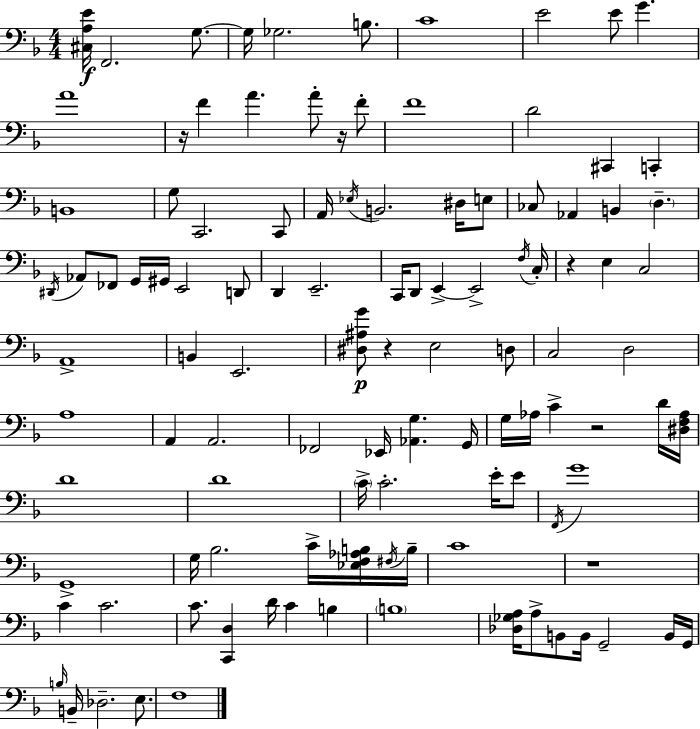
X:1
T:
M:4/4
L:1/8
K:F clef=bass
!f![^C,A,E]/2 F,,6 G,3/2- | G,/2 _G,6 =B,3/2 | C8 | E4 E G3 |
A8 | z/2 F2 A3 .A z/2 .F | F8 | D4 ^C,,2 .=C,,2 |
=B,,8 | G, C,,6 C,, | A,,/2 {/_E,/2} =B,,6 ^D,/2 =E, | _C, _A,,2 =B,,2 !tenuto!D,3 |
{/^D,,/2} _A,, _F,, G,,/2 ^G,,/2 E,,4 =D,, | D,,2 !tenuto!E,,6 | C,,/2 D,, !accent!E,,2- !accent!E,,4 {/F,/2} .C,/2 | z2 E,2 C,4 |
!accent!A,,8 | =B,,2 E,,6 | !p![^D,^A,G] z2 E,4 =D, | C,4 D,4 |
A,8 | A,,2 A,,6 | _F,,4 _E,,/2 [_A,,G,]3 G,,/2 | G,/2 _A,/2 !accent!C2 z4 D/2 [^D,F,_A,]/2 |
D8 | D8 | !accent!C/2 .C6 .E/2 E | {/F,,/2} G8 |
!accent!G,,8 | G,/2 B,6 !accent!C/2 [_E,F,_A,=B,]/2 {/^F,/2} !tenuto!=B,/2 | C8 | z8 |
C2 C6 | C3/2 [C,,D,]2 D/2 C2 =B,2 | =B,8 | [_D,_G,A,]/2 !accent!A, =B,, =B,,/2 !tenuto!=G,,4 =B,,/2 =G,,/2 |
{=B,/2} !tenuto!=B,,/2 !tenuto!_D,6 E,3/2 | F,8 |]